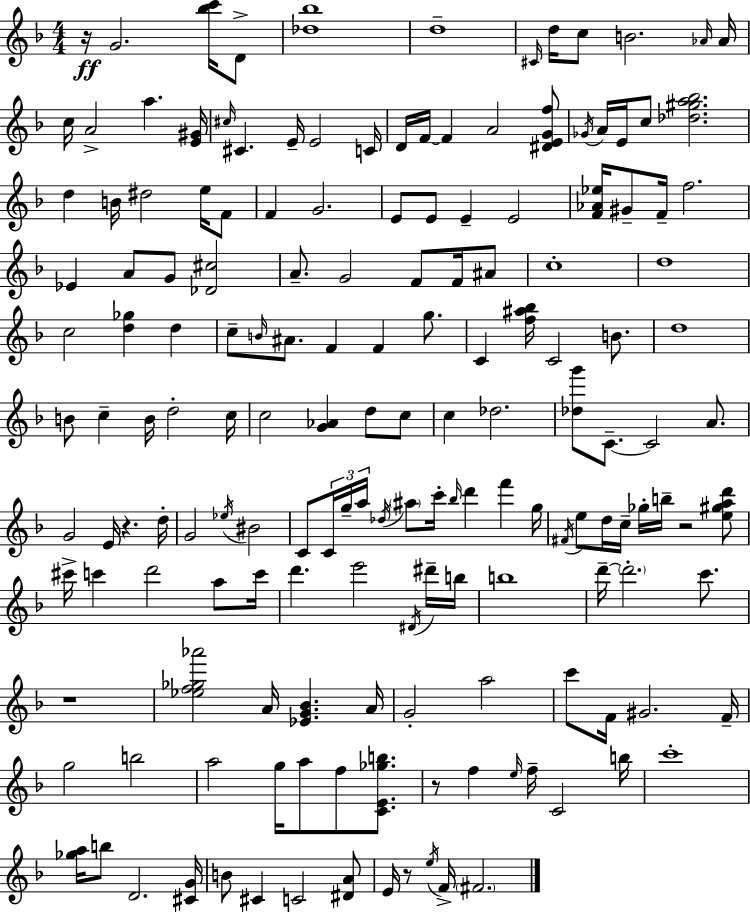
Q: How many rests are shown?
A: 6